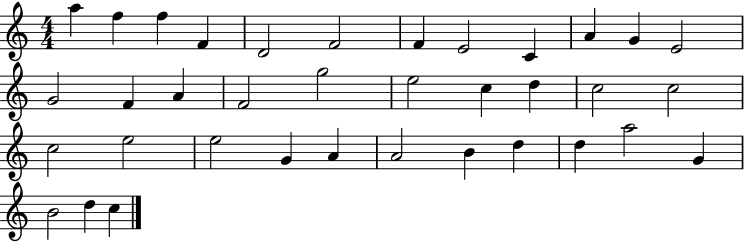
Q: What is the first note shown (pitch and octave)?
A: A5